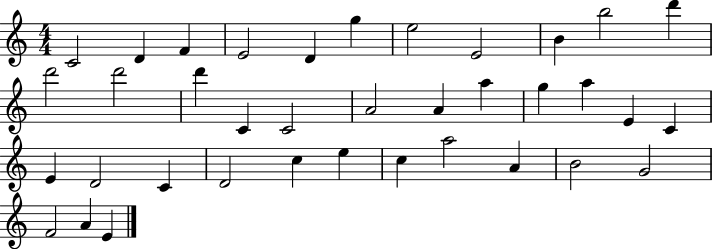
X:1
T:
M:4/4
L:1/8
K:C
C4 D2 F2 | E4 D2 g2 | e4 E4 | B2 b4 d'2 |
d'4 d'4 | d'2 C2 C4 | A4 A2 a2 | g2 a2 E2 C2 |
E2 D4 C2 | D4 c2 e2 | c2 a4 A2 | B4 G4 |
F4 A2 E2 |]